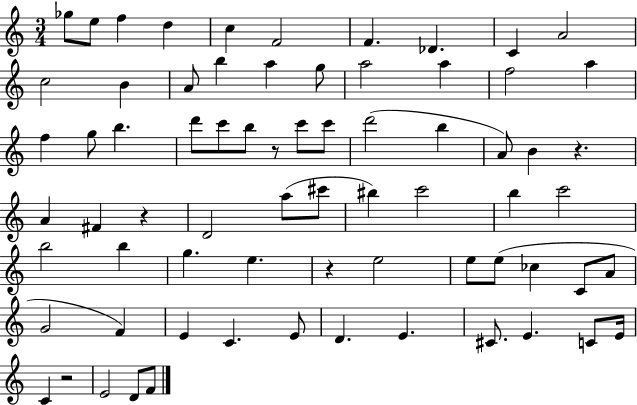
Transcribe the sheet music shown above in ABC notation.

X:1
T:
M:3/4
L:1/8
K:C
_g e f2 d2 | c2 F4 | F3 _D3 | C2 A4 |
c4 B2 | A b2 a2 g | a4 a2 | f4 a2 |
f2 g b3 | d' c' b z c' c' | (d'4 b2 | A) B2 z3 |
A2 ^F2 z2 | D4 (a ^c' | ^b2) c'4 | b2 c'4 |
b4 b2 | g3 e3 | z2 e4 | e (e _c2 =C A |
G4 F2) | E2 C3 E | D3 E3 | ^C3/2 E3 =C E/2 |
C2 z4 | E4 D F |]